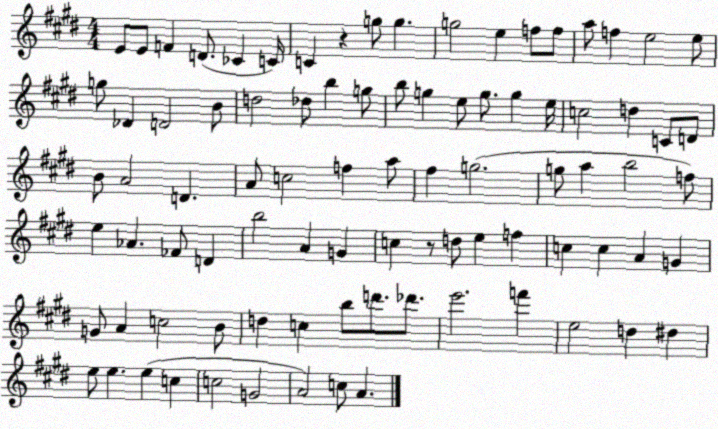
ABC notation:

X:1
T:
M:4/4
L:1/8
K:E
E E =F2 (=D3/2 _C2 =C/2) | =C2 z2 =g =g3 | =g4 e2 =f =f | a =f2 e4 e |
=g _D2 =D4 B | =d4 _d b2 =g | b =g2 e =g3/2 =g2 e/2 | =c4 =d2 =C =D |
B A4 =D3 | A =c4 =f2 a | f2 (=g6 | =g a2 b4 =f) |
e2 _A3 _F =D2 | b4 A2 =G2 | =c2 z =d e2 =f2 | =c2 =c2 A2 =G2 |
=G A2 =c4 B | =d2 =c2 b =d'3/2 _d'3/2 | e'6 =f'2 | e4 =d2 ^d2 |
e e3 (e2 =c2 | =c4 =G4 | A4) =c A3 |]